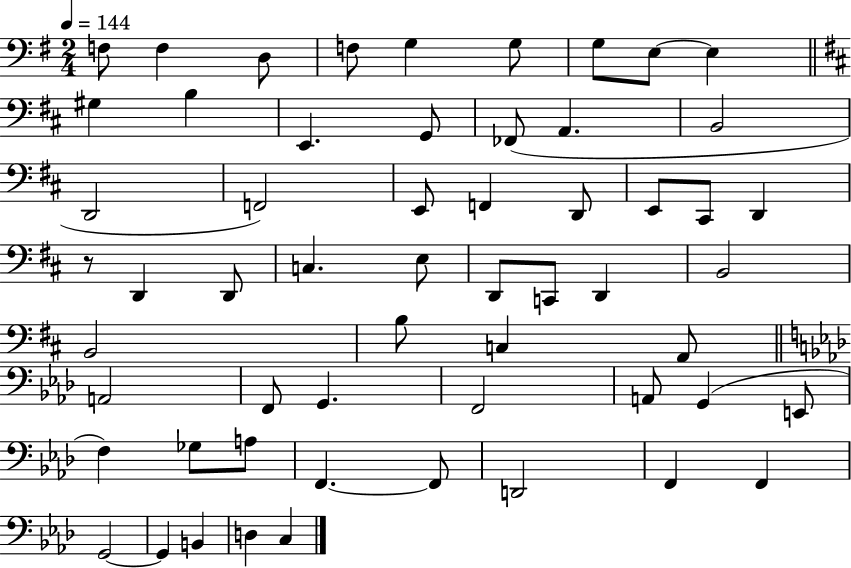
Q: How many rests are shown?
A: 1